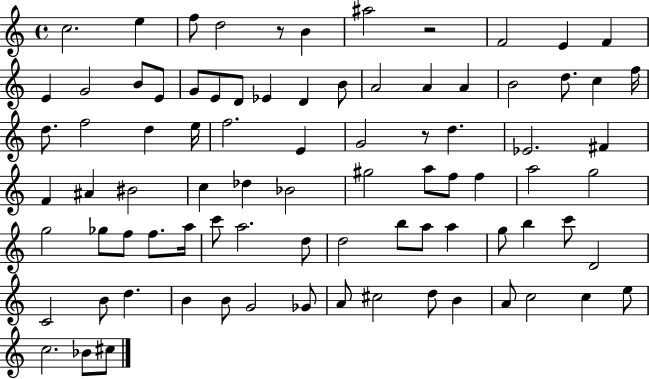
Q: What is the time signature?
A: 4/4